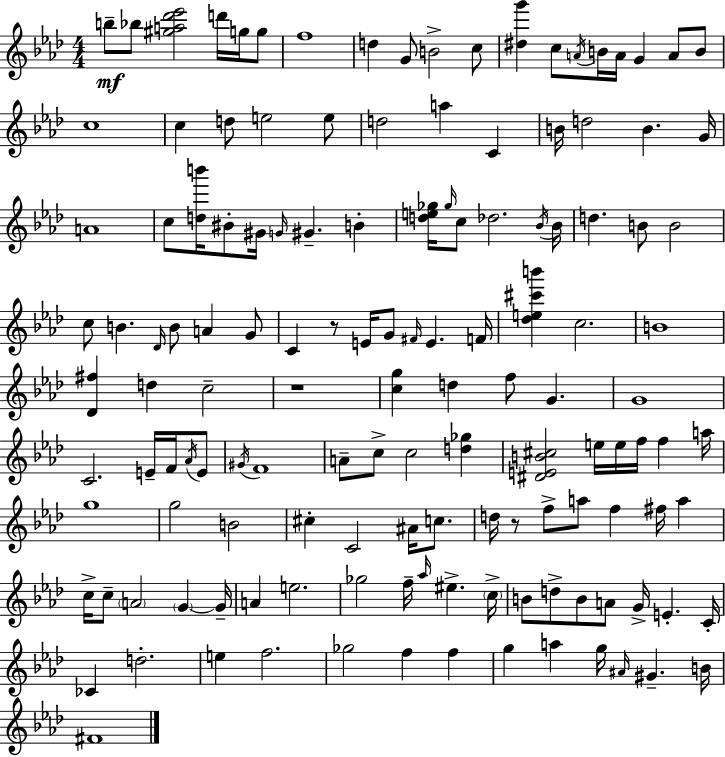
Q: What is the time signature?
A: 4/4